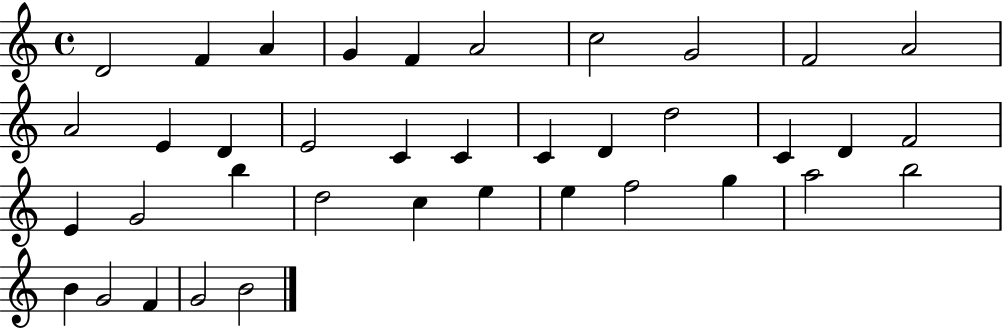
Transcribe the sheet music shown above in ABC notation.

X:1
T:
M:C
L:1/8
K:C
D4 F2 A2 | G2 F2 A4 | c4 G4 | F4 A4 |
A4 E2 D2 | E4 C2 C2 | C2 D2 d4 | C2 D2 F4 |
E2 G4 b2 | d4 c2 e2 | e2 f4 g2 | a4 b4 |
B2 G4 F2 | G4 B4 |]